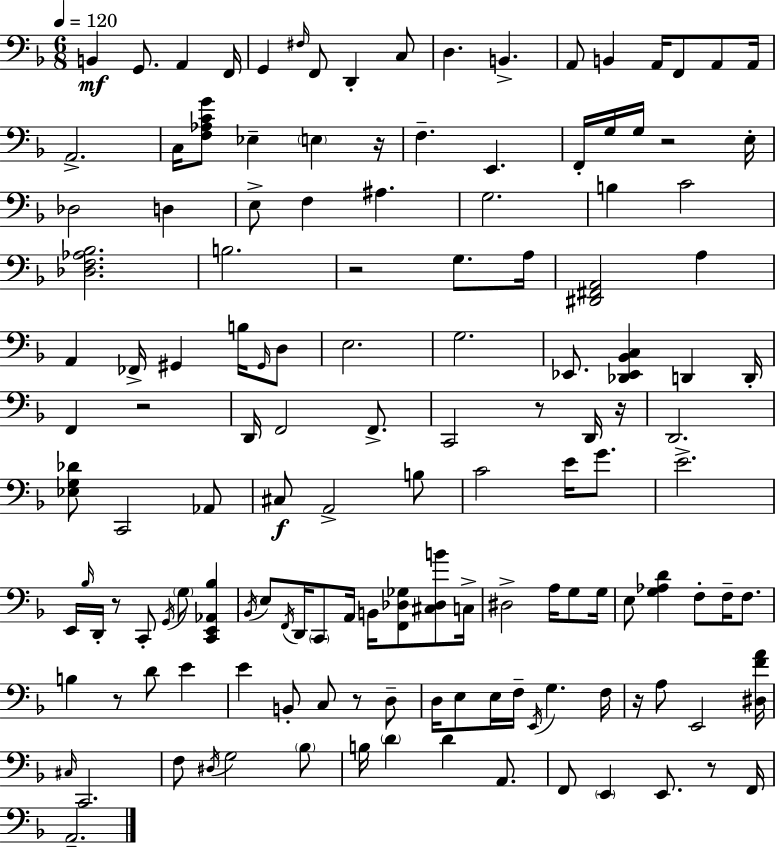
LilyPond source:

{
  \clef bass
  \numericTimeSignature
  \time 6/8
  \key f \major
  \tempo 4 = 120
  b,4\mf g,8. a,4 f,16 | g,4 \grace { fis16 } f,8 d,4-. c8 | d4. b,4.-> | a,8 b,4 a,16 f,8 a,8 a,16 | \break a,2.-> | c16 <f aes c' g'>8 ees4-- \parenthesize e4 r16 | f4.-- e,4. | f,16-. g16 g16 r2 e16-. | \break des2 d4 | e8-> f4 ais4. | g2. | b4 c'2 | \break <des f aes bes>2. | b2. | r2 g8. a16 | <dis, fis, a,>2 a4 | \break a,4 fes,16-> gis,4 b16 \grace { gis,16 } d8 | e2. | g2. | ees,8. <des, ees, bes, c>4 d,4 d,16-. | \break f,4 r2 | d,16 f,2 f,8.-> | c,2 r8 d,16 r16 | d,2. | \break <ees g des'>8 c,2 aes,8 | cis8\f a,2-> b8 | c'2 e'16 g'8. | e'2.-> | \break e,16 \grace { bes16 } d,16-. r8 c,8-. \acciaccatura { g,16 } \parenthesize g8 <c, e, aes, bes>4 | \acciaccatura { bes,16 } e8 \acciaccatura { f,16 } d,16 \parenthesize c,8 a,16 b,16 <f, des ges>8 <cis des b'>8 c16-> | dis2-> a16 g8 g16 | e8 <g aes d'>4 f8-. f16-- f8. | \break b4 r8 d'8 e'4 | e'4 b,8-. c8 r8 d8-- | d16 e8 e16 f16-- \acciaccatura { e,16 } g4. f16 | r16 a8 e,2 <dis f' a'>16 | \break \grace { cis16 } c,2. | f8 \acciaccatura { dis16 } g2 \parenthesize bes8 | b16 \parenthesize d'4 d'4 a,8. | f,8 \parenthesize e,4 e,8. r8 f,16 | \break a,2.-- | \bar "|."
}